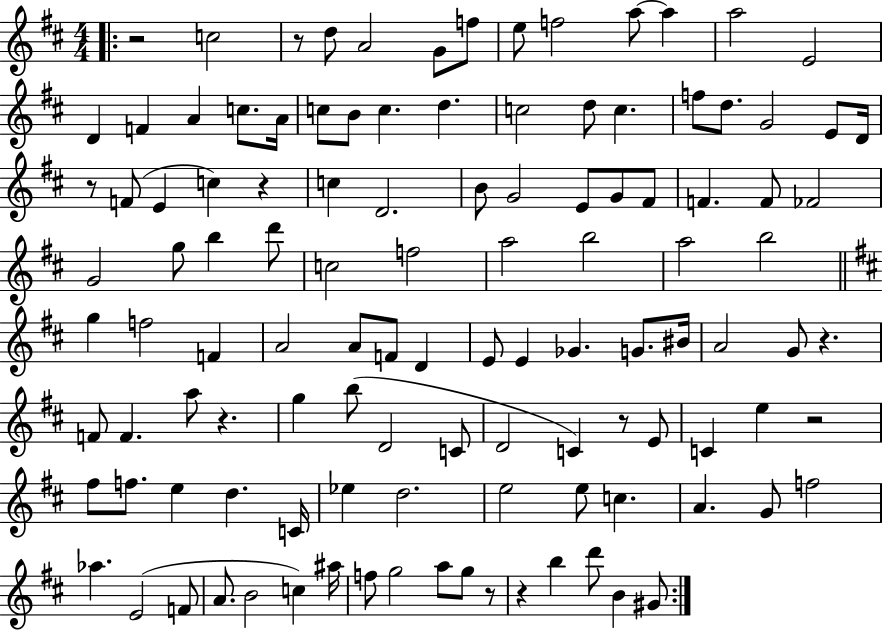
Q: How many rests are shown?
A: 10